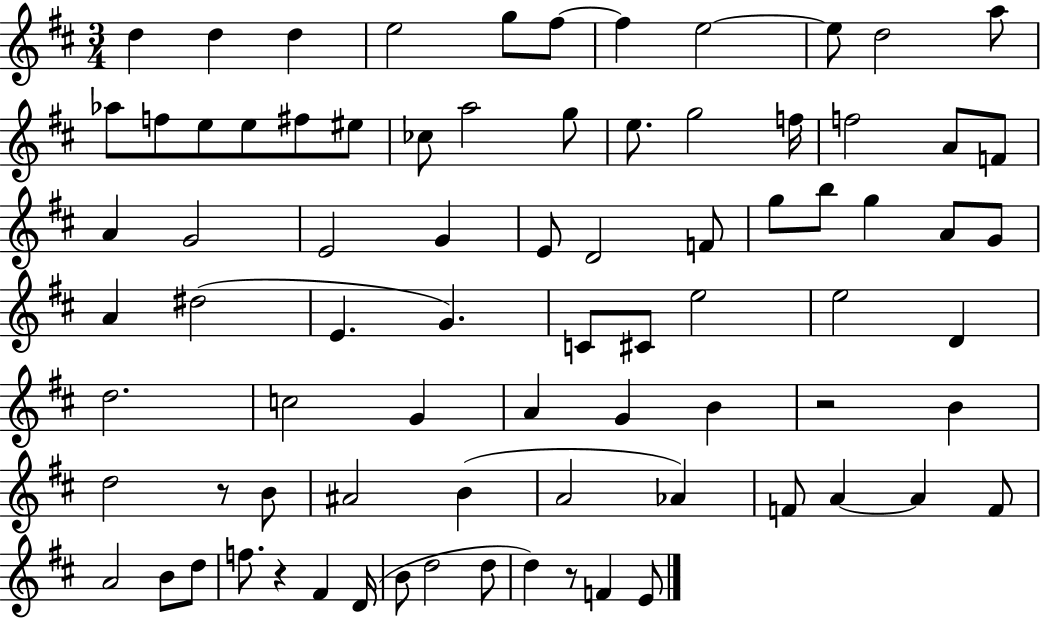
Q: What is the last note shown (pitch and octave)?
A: E4